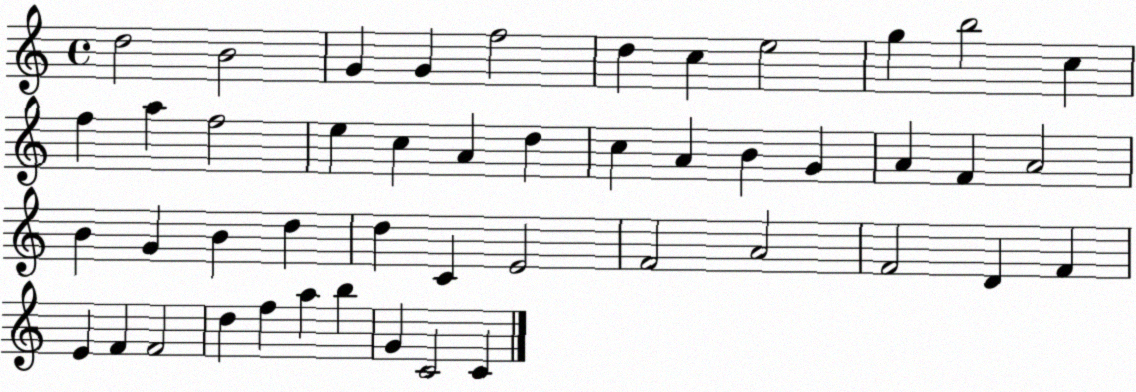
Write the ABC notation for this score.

X:1
T:
M:C
L:1/8
K:C
d4 B4 | G2 G2 f4 | d2 c2 e4 | g2 b4 c2 |
f2 a2 f4 | e2 c2 A2 d2 | c2 A2 B2 G2 | A2 F2 A4 |
B2 G2 B2 d2 | d2 C2 E4 | F4 A4 | F4 D2 F2 |
E2 F2 F4 | d2 f2 a2 b2 | G2 C4 C2 |]